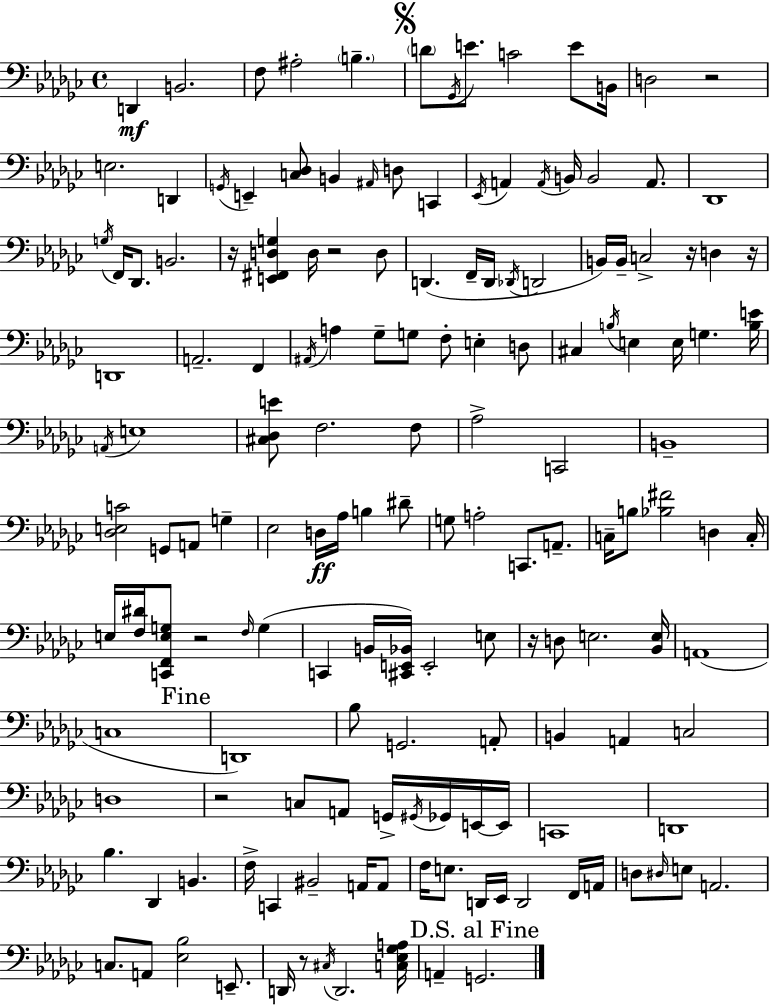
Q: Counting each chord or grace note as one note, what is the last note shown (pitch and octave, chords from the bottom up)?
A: G2